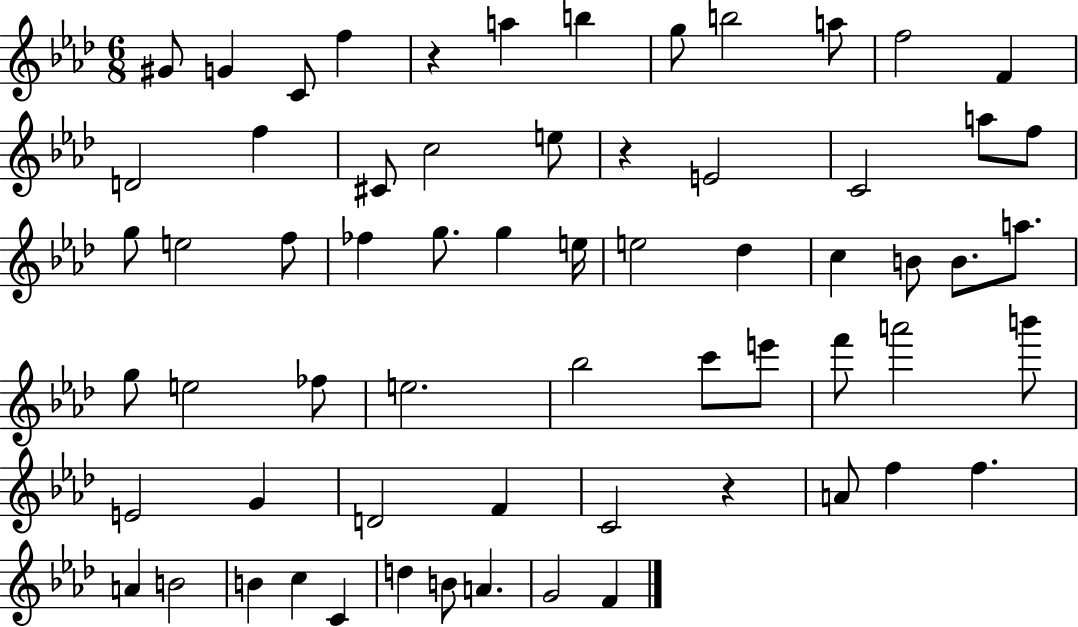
{
  \clef treble
  \numericTimeSignature
  \time 6/8
  \key aes \major
  gis'8 g'4 c'8 f''4 | r4 a''4 b''4 | g''8 b''2 a''8 | f''2 f'4 | \break d'2 f''4 | cis'8 c''2 e''8 | r4 e'2 | c'2 a''8 f''8 | \break g''8 e''2 f''8 | fes''4 g''8. g''4 e''16 | e''2 des''4 | c''4 b'8 b'8. a''8. | \break g''8 e''2 fes''8 | e''2. | bes''2 c'''8 e'''8 | f'''8 a'''2 b'''8 | \break e'2 g'4 | d'2 f'4 | c'2 r4 | a'8 f''4 f''4. | \break a'4 b'2 | b'4 c''4 c'4 | d''4 b'8 a'4. | g'2 f'4 | \break \bar "|."
}